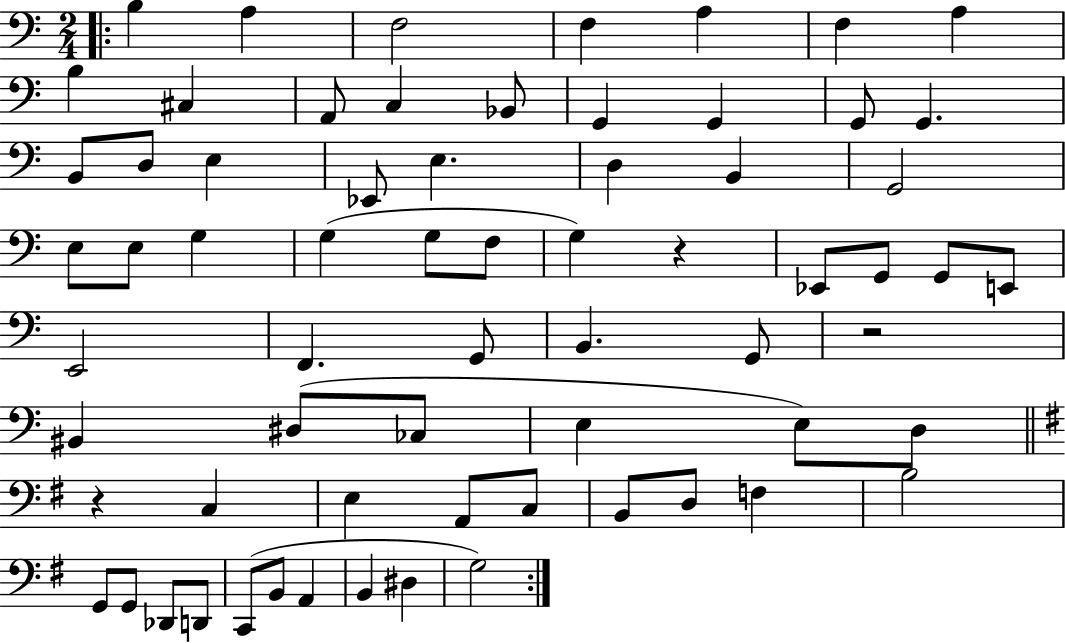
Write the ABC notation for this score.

X:1
T:
M:2/4
L:1/8
K:C clef=bass
|: B,2 A,2 | F,4 | F,2 A,2 | F,2 A,2 |
B,2 ^C,2 | A,, C,2 _B,, | G,,2 G,,2 | G,, G,,3 |
B,, D, E,2 | _E,, =E,3 | D,2 B,,2 | G,,4 |
E, E, G,2 | (G,2 G, F, | G,2) z2 | _E,, G,, G,, =E,, |
E,,4 | F,,3 G,, | B,,3 G,, | z4 |
^B,,2 (^D, _C, | E,2 E,) D, ||
K:Em clef=bass
z2 C,2 | E,2 A,, C, | B,, D, =F,2 | B,4 |
G,, G,, _D,, =D,, | (C,, B,, A,,2 | B,,2 ^D,2 | G,4) :|